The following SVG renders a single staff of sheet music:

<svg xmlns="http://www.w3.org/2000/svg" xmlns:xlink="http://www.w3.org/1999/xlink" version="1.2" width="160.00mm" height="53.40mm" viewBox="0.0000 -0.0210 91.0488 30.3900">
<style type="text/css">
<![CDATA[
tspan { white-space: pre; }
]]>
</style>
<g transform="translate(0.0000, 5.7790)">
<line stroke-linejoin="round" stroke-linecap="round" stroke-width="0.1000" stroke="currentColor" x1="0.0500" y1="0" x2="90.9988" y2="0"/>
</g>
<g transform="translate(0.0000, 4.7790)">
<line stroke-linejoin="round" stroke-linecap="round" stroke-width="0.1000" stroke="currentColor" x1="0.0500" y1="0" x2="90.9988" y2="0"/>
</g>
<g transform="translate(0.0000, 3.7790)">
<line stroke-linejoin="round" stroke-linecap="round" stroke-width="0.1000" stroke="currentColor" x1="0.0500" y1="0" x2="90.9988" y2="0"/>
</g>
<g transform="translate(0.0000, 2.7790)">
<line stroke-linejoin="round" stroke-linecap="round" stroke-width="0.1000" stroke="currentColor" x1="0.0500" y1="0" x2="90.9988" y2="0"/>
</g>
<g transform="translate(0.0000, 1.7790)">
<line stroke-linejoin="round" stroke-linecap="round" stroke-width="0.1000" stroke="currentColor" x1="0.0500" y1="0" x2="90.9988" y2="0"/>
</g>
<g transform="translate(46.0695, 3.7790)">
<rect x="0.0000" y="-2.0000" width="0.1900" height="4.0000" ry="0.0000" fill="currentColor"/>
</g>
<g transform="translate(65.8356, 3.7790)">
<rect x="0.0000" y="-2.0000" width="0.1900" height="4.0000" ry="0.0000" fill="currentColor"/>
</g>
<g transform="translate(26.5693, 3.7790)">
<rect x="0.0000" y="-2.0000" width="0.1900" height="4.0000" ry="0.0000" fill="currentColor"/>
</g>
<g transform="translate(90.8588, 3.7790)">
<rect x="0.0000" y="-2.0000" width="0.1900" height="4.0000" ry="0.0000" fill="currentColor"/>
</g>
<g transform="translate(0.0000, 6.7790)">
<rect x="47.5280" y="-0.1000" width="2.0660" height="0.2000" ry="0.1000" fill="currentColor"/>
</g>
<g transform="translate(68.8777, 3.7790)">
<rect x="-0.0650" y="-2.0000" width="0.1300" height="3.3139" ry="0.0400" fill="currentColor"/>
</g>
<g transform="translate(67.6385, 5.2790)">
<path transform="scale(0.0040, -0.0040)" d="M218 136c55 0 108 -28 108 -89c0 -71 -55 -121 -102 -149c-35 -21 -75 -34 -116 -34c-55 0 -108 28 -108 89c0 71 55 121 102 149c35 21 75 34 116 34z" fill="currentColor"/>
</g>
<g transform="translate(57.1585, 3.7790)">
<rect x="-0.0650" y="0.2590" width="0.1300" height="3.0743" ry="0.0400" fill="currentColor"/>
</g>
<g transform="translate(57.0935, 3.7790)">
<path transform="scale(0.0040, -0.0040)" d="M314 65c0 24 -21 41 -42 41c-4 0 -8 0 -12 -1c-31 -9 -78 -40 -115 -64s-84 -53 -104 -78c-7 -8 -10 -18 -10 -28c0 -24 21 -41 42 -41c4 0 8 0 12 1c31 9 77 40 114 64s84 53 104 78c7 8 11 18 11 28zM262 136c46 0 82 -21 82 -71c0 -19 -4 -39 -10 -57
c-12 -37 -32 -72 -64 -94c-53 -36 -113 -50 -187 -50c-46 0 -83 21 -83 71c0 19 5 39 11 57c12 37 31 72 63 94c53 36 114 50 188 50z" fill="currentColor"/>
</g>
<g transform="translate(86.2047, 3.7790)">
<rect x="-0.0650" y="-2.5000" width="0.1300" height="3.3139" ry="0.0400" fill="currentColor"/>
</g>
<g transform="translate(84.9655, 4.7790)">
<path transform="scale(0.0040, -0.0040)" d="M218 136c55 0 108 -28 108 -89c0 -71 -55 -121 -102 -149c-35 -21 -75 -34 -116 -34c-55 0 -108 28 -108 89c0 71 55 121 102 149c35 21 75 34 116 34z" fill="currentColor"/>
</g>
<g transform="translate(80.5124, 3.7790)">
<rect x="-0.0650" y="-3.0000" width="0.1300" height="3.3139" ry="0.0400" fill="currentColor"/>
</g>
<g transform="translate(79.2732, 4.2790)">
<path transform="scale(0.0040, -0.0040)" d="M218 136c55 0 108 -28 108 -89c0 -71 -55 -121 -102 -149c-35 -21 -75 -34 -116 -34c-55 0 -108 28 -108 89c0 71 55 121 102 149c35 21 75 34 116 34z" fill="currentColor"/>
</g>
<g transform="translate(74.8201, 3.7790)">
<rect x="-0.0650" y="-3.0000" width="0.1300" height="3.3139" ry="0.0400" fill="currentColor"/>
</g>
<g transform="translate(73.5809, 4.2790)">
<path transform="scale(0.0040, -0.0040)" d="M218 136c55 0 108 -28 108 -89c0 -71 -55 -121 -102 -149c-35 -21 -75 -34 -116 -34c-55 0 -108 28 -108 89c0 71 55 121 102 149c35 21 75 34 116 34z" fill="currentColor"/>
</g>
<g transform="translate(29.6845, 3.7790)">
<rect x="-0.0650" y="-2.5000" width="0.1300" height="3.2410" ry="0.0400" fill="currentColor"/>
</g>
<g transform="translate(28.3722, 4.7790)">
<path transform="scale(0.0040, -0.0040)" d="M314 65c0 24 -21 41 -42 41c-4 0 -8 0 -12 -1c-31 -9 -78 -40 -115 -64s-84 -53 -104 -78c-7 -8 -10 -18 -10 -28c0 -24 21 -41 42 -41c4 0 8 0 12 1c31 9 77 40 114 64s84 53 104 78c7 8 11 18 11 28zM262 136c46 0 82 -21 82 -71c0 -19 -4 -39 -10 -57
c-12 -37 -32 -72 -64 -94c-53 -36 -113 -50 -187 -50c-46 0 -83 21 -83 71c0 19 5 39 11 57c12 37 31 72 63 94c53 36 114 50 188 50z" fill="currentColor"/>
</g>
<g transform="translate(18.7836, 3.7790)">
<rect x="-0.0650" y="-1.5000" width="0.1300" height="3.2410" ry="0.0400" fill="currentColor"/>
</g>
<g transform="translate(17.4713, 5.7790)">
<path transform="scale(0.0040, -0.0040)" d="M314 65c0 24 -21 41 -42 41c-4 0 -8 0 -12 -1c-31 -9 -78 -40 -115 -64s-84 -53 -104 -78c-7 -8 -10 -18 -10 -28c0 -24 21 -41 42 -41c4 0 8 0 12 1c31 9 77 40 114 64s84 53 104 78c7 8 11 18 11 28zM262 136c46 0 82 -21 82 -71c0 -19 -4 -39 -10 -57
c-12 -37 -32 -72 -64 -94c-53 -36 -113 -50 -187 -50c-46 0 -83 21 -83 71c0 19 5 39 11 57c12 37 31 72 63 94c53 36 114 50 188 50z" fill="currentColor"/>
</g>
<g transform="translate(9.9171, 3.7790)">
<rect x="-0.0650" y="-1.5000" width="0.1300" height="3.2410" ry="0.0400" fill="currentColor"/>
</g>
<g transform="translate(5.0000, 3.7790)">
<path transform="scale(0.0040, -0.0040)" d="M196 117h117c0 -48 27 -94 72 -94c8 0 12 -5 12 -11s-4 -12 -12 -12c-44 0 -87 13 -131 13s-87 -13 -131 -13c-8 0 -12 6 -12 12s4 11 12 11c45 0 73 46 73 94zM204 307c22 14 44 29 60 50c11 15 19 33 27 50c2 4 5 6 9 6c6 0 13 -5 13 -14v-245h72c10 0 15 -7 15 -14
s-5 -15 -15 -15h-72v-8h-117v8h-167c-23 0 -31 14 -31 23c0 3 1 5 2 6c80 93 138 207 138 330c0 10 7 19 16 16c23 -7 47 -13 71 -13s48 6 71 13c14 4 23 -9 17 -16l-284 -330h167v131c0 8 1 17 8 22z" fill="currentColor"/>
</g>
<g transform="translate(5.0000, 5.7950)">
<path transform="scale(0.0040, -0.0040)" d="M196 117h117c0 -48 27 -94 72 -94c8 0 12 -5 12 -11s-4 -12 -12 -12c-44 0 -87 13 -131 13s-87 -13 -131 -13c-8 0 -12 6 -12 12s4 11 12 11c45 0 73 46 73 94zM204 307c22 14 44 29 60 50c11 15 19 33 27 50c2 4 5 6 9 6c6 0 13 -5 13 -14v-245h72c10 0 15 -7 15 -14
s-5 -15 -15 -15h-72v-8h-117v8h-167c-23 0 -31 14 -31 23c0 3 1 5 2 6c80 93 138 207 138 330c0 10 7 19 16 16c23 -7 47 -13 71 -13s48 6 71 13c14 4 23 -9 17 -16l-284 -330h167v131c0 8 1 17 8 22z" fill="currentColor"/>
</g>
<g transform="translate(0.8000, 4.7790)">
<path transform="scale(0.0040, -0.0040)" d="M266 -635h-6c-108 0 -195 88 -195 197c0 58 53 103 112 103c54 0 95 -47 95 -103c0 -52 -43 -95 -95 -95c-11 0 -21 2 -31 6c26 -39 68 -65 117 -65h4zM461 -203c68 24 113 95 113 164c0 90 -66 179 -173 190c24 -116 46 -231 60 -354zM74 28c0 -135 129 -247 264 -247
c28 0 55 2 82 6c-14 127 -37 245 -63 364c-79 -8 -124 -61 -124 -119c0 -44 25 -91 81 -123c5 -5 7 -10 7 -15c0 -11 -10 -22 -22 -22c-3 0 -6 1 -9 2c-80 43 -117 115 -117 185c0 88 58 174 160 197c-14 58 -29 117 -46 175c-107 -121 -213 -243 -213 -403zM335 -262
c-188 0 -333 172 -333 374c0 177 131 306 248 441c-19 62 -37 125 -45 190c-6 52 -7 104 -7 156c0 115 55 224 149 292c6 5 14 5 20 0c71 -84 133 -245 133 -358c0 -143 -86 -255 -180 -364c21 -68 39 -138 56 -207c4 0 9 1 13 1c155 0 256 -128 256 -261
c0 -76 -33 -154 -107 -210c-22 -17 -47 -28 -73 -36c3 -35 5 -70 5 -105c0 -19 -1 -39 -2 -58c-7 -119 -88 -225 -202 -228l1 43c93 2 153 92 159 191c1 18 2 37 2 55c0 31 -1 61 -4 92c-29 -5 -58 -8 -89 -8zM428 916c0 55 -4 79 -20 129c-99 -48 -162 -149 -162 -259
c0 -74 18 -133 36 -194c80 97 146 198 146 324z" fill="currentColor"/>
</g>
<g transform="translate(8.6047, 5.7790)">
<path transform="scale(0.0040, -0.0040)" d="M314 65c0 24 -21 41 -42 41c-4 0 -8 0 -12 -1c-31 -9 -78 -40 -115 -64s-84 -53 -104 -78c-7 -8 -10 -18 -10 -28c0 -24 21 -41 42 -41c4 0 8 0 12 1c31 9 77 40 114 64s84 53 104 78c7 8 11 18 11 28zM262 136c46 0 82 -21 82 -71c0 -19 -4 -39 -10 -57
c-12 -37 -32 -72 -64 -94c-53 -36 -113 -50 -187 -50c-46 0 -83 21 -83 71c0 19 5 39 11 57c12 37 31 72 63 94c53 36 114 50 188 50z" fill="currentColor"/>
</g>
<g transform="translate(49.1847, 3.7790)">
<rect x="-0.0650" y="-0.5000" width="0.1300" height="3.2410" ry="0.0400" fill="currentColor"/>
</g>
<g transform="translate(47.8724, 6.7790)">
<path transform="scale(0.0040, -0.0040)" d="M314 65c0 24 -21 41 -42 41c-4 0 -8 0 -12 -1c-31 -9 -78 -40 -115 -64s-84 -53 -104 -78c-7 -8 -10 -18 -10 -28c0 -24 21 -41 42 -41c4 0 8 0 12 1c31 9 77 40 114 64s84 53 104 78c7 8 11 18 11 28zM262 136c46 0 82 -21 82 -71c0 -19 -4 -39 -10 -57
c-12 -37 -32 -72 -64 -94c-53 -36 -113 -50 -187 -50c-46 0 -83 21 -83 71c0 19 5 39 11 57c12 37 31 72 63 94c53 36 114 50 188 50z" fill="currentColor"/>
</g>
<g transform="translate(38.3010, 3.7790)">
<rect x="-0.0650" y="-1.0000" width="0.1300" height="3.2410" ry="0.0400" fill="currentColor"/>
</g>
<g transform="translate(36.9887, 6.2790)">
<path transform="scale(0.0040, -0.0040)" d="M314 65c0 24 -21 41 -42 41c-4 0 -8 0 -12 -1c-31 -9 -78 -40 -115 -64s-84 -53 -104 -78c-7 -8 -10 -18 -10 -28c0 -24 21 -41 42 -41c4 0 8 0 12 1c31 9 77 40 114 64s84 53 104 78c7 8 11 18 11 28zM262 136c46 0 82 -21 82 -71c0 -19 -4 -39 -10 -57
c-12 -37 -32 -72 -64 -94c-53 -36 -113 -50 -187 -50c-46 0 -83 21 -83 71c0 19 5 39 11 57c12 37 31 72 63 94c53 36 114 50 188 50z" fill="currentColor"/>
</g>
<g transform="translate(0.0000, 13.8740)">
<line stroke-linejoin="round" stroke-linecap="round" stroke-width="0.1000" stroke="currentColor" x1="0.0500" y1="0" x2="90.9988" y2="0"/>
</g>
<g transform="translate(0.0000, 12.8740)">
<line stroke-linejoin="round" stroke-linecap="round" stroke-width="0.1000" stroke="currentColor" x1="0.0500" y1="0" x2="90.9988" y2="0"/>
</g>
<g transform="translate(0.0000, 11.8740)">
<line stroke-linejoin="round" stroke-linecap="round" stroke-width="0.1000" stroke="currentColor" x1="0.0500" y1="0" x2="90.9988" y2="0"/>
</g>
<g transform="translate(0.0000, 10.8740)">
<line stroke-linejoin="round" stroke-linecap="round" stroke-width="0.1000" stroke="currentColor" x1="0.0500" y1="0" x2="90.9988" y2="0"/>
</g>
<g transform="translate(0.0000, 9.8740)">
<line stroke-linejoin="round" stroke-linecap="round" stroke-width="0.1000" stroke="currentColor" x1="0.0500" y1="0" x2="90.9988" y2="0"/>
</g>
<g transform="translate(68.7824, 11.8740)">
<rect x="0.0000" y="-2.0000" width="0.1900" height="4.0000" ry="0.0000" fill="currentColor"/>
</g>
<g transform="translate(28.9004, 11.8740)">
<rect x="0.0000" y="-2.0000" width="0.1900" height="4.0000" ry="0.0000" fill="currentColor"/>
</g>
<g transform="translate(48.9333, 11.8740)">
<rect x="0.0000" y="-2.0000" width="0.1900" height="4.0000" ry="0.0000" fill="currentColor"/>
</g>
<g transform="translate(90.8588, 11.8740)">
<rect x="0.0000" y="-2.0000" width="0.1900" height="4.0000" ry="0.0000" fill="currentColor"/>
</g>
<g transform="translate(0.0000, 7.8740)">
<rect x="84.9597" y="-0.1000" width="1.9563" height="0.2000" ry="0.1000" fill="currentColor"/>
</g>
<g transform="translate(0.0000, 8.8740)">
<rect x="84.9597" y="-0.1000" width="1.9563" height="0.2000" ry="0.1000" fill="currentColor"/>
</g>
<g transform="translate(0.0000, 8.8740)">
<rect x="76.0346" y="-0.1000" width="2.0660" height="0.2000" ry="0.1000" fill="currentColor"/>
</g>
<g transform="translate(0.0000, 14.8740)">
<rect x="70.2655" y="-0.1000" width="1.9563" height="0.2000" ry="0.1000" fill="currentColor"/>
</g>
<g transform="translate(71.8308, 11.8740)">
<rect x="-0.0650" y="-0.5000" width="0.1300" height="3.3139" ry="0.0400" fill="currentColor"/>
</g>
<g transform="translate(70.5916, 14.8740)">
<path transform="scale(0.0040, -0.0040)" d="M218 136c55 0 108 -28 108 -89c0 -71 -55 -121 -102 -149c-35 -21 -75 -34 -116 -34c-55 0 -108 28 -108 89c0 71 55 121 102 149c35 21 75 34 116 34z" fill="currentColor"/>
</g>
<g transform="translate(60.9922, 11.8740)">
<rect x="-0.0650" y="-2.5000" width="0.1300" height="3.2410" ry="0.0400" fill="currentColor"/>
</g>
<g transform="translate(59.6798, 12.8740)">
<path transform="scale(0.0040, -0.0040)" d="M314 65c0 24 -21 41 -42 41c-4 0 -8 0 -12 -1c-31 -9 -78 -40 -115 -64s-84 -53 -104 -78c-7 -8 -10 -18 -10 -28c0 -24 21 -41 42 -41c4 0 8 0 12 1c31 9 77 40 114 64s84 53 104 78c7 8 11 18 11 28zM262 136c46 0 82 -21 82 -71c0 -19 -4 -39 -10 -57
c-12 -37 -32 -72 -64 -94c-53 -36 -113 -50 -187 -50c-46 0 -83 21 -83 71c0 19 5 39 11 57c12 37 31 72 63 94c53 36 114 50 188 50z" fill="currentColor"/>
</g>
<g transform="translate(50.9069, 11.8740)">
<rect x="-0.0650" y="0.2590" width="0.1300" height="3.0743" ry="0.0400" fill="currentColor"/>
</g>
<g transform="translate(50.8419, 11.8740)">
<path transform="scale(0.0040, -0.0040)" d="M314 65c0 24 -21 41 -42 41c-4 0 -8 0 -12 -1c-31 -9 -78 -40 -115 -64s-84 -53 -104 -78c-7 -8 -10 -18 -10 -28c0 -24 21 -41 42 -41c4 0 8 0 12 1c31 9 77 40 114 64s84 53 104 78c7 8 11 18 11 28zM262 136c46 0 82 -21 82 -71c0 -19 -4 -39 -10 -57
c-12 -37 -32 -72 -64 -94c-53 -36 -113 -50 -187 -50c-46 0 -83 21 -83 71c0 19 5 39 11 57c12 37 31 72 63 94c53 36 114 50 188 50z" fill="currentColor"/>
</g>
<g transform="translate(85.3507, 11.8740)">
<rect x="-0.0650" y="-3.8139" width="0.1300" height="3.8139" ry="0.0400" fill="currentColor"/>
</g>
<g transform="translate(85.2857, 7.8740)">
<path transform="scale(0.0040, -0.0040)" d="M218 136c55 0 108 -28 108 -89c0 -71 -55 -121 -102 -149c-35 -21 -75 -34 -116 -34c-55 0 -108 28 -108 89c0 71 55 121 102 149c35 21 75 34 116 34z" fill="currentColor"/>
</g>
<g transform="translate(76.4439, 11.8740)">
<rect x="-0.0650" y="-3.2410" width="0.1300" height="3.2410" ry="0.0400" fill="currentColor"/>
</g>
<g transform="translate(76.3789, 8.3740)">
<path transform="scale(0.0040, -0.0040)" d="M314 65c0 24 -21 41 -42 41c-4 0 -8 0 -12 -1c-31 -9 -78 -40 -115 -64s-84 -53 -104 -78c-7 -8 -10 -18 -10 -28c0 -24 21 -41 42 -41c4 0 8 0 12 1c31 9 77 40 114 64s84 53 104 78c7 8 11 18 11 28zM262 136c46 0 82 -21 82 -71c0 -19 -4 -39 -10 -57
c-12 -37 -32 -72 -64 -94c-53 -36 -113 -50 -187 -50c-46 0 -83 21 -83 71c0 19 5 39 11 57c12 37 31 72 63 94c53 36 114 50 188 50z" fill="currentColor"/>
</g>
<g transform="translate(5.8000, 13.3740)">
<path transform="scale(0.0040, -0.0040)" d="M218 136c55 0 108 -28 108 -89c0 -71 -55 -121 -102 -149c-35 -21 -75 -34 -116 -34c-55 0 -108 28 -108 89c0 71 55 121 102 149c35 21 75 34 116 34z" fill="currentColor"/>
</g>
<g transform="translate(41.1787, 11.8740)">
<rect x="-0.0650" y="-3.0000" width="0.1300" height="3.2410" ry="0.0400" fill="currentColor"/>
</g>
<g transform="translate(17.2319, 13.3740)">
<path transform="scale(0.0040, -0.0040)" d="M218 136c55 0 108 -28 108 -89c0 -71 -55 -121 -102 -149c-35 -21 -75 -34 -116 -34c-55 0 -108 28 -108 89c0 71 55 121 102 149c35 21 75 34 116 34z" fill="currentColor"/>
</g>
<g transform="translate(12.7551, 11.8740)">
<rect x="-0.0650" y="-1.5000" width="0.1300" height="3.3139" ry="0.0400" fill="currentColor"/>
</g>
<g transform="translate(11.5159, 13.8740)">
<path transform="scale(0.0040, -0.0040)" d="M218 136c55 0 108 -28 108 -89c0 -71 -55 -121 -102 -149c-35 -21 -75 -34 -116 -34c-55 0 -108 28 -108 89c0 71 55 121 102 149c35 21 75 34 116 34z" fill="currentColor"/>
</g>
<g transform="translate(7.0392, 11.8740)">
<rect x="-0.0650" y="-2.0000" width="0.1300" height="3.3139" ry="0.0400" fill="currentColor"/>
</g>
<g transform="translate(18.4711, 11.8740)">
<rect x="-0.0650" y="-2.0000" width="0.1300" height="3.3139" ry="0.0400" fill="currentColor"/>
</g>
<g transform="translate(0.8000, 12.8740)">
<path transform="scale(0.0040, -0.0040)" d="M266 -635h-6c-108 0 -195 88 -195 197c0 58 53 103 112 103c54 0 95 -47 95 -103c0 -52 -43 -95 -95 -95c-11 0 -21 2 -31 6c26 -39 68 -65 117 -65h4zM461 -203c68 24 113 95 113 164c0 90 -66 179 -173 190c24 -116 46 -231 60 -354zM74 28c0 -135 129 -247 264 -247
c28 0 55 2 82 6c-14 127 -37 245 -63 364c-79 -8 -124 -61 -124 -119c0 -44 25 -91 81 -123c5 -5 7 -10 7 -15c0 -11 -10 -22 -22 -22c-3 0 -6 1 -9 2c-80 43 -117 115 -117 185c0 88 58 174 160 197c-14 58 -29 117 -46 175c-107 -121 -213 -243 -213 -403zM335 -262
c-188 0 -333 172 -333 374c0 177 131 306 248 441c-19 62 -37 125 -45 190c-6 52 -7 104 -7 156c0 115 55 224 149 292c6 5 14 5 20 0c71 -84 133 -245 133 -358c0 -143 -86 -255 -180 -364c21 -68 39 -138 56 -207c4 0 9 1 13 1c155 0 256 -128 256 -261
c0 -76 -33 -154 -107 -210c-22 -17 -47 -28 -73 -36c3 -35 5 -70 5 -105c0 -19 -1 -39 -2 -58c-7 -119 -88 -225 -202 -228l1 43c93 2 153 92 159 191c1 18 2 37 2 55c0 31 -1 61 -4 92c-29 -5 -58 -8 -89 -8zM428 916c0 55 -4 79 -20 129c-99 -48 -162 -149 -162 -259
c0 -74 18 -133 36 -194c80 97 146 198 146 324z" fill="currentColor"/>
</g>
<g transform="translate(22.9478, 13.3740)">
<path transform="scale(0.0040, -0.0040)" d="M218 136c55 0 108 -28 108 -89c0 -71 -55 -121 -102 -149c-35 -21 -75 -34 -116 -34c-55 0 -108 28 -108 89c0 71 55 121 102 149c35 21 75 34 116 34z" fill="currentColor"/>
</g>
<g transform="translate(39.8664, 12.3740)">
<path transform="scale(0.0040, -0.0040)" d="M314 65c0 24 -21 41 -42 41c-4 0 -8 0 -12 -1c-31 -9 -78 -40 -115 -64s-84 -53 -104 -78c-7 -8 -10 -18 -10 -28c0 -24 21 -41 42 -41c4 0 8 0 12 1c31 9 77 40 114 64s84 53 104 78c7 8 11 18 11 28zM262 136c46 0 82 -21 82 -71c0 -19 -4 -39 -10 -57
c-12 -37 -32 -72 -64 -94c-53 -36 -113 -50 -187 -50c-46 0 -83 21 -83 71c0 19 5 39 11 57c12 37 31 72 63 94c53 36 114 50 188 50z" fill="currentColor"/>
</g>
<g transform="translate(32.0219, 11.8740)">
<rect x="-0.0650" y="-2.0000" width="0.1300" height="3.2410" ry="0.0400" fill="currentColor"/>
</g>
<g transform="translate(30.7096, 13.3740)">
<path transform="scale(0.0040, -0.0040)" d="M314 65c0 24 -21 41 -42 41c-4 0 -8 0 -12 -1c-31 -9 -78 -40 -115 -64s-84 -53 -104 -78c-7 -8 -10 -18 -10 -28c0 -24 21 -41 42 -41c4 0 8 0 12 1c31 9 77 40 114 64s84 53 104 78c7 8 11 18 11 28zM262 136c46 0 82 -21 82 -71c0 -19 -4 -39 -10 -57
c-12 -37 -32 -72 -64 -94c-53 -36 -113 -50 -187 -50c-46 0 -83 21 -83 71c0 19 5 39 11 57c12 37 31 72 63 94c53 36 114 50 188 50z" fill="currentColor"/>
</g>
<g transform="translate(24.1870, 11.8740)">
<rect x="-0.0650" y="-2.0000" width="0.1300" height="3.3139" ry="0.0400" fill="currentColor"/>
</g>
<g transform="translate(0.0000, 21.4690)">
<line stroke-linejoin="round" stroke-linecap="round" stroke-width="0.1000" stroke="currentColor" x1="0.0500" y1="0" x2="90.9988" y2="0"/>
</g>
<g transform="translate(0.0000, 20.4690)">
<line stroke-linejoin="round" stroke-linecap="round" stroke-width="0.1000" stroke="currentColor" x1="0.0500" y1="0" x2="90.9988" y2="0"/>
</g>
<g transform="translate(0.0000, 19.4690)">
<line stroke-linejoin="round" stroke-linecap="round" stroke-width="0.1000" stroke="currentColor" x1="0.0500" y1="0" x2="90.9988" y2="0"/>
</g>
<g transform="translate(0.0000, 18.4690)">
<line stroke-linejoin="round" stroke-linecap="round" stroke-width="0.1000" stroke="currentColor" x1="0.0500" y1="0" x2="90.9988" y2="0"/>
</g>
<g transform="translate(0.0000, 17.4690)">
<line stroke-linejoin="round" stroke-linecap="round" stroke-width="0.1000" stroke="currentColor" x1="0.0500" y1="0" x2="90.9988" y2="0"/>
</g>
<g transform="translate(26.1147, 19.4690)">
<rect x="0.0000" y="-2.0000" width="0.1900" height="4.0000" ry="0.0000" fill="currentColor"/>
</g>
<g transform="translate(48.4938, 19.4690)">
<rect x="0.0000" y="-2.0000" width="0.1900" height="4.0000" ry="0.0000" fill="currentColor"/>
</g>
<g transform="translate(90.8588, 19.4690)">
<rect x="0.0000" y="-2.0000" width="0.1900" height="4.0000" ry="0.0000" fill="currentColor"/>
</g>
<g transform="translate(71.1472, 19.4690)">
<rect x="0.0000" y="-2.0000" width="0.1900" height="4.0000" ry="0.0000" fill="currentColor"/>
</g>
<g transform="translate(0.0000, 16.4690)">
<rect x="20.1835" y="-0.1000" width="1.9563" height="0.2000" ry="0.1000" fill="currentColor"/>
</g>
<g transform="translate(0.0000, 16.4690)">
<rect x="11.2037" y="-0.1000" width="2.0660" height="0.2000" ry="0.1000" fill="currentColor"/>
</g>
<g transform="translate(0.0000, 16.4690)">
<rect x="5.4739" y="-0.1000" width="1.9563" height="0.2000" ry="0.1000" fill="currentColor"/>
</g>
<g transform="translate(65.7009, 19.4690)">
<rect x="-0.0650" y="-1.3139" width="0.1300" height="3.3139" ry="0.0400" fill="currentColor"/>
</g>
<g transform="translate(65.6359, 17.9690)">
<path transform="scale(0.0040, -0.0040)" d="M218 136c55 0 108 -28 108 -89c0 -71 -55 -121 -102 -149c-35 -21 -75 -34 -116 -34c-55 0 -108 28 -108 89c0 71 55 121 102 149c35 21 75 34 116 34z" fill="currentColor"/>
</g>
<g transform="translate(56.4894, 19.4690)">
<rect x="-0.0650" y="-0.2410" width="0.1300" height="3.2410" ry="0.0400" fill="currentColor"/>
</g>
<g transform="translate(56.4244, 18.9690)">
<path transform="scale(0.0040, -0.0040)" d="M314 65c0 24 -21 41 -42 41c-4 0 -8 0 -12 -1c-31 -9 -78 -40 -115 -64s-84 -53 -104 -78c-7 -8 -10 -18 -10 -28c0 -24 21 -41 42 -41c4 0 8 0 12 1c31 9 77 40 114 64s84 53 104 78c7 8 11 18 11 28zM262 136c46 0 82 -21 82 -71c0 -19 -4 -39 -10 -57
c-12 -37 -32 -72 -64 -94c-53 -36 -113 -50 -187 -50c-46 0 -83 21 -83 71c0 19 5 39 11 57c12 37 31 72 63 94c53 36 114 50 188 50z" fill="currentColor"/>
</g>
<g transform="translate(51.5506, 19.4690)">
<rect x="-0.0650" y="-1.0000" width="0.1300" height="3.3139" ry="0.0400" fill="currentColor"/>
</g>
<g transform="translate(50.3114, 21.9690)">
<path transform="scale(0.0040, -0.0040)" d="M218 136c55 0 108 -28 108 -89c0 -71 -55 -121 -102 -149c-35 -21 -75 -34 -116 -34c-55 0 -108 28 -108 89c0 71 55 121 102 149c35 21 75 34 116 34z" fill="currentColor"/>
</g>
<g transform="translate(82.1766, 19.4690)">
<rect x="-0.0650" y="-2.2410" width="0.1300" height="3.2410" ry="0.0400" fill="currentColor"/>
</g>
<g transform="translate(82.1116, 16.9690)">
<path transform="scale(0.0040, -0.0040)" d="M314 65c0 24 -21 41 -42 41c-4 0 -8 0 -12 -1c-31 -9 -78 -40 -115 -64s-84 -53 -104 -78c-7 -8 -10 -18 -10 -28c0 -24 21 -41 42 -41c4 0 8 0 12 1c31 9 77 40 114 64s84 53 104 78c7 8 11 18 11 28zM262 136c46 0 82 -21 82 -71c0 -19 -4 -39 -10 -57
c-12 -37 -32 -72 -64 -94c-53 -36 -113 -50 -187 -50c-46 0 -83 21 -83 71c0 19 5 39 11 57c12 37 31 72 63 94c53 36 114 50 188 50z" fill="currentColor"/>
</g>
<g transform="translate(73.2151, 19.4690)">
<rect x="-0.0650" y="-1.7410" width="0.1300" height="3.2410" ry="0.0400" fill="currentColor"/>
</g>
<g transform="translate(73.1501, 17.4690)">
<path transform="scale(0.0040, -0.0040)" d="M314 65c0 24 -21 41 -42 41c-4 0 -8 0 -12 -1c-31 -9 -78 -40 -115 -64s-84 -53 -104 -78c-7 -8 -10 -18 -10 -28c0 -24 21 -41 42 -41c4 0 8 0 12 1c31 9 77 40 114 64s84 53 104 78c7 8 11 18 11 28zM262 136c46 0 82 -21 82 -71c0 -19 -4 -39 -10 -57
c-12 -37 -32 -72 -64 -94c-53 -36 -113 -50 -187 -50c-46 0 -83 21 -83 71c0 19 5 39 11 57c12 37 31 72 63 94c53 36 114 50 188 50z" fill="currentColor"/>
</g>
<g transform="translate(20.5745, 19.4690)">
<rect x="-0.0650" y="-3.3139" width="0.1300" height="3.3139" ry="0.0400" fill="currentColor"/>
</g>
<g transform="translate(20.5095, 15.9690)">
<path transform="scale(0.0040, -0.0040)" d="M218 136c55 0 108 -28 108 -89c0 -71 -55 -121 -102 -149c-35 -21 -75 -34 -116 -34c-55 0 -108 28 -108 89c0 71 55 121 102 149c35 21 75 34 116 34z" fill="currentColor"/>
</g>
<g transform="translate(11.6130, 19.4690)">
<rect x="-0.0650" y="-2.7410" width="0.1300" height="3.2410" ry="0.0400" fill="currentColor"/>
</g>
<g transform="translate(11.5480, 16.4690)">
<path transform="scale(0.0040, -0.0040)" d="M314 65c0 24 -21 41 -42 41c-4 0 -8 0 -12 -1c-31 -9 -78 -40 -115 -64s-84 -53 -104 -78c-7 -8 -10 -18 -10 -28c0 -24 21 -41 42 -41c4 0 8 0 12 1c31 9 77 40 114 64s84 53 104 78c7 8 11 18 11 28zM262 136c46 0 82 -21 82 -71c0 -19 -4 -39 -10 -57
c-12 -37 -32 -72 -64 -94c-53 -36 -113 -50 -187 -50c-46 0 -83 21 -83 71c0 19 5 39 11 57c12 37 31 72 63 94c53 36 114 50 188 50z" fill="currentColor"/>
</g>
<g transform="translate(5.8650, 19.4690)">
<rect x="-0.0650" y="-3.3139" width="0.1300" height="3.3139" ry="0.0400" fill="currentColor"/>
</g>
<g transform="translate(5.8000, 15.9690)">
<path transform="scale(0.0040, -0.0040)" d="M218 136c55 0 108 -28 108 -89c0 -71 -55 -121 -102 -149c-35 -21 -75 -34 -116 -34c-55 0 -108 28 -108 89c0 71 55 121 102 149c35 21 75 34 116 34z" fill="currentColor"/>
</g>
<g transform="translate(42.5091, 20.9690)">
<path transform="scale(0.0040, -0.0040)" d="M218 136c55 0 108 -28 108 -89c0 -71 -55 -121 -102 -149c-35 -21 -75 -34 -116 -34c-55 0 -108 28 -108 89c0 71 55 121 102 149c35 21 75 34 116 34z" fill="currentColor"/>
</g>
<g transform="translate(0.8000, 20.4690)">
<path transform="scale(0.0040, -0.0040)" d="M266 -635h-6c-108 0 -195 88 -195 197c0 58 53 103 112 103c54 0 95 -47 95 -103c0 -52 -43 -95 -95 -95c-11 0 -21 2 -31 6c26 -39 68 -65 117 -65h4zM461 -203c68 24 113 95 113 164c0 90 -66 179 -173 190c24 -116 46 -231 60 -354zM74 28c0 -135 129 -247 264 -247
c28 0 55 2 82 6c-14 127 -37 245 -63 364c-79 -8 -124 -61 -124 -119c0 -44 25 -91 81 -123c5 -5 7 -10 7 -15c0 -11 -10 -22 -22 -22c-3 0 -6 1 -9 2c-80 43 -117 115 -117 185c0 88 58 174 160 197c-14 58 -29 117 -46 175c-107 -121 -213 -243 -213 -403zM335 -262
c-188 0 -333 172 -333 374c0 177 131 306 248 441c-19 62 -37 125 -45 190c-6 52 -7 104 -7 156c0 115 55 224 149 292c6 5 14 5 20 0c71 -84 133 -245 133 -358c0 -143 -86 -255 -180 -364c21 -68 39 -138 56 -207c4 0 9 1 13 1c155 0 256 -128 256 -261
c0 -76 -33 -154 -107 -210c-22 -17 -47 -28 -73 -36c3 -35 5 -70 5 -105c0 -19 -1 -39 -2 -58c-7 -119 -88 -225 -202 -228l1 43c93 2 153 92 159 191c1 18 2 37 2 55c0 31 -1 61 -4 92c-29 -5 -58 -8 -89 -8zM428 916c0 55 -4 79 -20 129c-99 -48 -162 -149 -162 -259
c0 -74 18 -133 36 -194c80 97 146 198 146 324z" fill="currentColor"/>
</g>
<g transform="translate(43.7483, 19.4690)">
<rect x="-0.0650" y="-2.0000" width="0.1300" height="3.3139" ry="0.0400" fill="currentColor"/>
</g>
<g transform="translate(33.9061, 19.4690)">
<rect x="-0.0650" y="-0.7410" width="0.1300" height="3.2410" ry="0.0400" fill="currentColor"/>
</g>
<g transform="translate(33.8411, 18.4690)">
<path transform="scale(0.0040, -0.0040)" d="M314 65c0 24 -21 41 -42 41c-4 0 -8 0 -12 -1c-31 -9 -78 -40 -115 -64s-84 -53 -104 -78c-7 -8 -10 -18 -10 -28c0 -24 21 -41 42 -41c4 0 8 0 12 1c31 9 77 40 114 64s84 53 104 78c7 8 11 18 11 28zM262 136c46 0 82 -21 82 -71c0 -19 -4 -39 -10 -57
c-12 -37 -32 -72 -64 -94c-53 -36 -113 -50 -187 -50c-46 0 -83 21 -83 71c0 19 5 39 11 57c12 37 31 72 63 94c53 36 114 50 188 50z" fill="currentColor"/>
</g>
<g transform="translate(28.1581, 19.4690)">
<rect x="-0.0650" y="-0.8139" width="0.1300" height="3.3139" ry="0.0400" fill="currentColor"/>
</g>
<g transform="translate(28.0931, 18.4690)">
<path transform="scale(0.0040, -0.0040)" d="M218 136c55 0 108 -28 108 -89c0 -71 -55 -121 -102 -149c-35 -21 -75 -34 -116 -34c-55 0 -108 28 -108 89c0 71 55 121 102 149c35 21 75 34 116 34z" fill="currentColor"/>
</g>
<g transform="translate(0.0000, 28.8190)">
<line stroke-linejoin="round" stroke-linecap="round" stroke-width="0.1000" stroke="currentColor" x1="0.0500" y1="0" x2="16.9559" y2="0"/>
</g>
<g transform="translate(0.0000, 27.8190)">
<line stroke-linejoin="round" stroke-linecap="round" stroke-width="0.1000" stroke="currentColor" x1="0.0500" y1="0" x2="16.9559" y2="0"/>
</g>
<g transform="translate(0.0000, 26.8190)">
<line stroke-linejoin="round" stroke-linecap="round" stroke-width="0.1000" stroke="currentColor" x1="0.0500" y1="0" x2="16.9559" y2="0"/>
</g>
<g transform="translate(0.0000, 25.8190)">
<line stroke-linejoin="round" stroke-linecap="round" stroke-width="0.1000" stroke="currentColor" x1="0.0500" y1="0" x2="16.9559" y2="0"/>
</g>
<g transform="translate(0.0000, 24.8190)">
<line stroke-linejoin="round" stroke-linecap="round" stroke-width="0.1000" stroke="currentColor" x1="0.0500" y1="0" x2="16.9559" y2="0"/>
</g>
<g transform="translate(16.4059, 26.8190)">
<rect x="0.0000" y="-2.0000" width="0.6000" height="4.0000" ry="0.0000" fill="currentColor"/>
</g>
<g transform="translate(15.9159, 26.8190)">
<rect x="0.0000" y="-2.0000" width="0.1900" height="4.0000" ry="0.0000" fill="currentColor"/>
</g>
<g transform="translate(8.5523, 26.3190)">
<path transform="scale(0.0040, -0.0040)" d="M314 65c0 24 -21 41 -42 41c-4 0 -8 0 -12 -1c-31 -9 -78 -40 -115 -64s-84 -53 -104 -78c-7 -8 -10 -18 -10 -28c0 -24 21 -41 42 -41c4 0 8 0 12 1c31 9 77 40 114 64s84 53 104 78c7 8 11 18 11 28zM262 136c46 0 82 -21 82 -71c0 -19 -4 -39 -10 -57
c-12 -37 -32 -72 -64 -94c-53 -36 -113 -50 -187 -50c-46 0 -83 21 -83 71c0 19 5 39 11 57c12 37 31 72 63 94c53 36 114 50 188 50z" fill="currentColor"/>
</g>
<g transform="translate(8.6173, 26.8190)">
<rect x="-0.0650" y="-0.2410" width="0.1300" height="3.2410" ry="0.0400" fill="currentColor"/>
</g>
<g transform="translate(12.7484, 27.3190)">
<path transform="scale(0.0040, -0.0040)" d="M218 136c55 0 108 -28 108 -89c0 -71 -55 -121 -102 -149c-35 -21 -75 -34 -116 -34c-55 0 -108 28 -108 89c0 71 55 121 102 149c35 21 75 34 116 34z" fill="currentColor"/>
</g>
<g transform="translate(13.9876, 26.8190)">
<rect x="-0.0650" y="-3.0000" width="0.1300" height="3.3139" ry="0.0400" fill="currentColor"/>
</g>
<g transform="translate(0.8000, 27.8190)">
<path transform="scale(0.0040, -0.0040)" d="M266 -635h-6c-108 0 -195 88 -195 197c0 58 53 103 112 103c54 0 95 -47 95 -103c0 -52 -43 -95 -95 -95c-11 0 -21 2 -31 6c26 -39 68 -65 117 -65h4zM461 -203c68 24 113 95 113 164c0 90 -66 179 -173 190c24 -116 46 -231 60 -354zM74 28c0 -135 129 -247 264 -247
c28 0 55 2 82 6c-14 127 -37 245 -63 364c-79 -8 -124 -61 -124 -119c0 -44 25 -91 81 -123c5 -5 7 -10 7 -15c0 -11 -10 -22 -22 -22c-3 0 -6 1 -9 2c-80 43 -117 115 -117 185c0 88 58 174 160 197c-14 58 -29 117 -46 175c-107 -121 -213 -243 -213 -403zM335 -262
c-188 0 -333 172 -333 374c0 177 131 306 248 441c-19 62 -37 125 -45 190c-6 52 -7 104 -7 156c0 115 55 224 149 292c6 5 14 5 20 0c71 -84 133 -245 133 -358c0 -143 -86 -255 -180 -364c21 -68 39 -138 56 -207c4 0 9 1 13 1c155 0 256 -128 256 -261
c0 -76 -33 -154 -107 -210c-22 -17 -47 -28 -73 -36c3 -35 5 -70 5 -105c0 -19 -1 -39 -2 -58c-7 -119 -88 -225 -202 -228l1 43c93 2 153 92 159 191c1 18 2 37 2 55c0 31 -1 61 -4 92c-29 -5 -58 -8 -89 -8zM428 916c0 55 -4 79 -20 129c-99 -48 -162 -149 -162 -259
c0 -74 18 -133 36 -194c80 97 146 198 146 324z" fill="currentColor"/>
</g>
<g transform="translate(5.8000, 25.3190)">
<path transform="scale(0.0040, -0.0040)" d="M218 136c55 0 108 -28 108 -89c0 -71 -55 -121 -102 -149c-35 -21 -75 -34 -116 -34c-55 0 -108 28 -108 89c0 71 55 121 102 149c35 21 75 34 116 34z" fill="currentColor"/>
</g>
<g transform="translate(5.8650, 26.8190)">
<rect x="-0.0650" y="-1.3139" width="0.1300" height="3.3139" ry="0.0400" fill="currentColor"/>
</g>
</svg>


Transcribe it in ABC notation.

X:1
T:
M:4/4
L:1/8
K:C
E4 E4 | G4 D4 | C4 B4 | F2 A2 A2 G2 |
F2 E2 F2 F2 | F4 A4 | B4 G4 | C2 b4 c'2 |
b2 a4 b2 | d2 d4 F2 | D2 c4 e2 | f4 g4 |
e2 c4 A2 |]